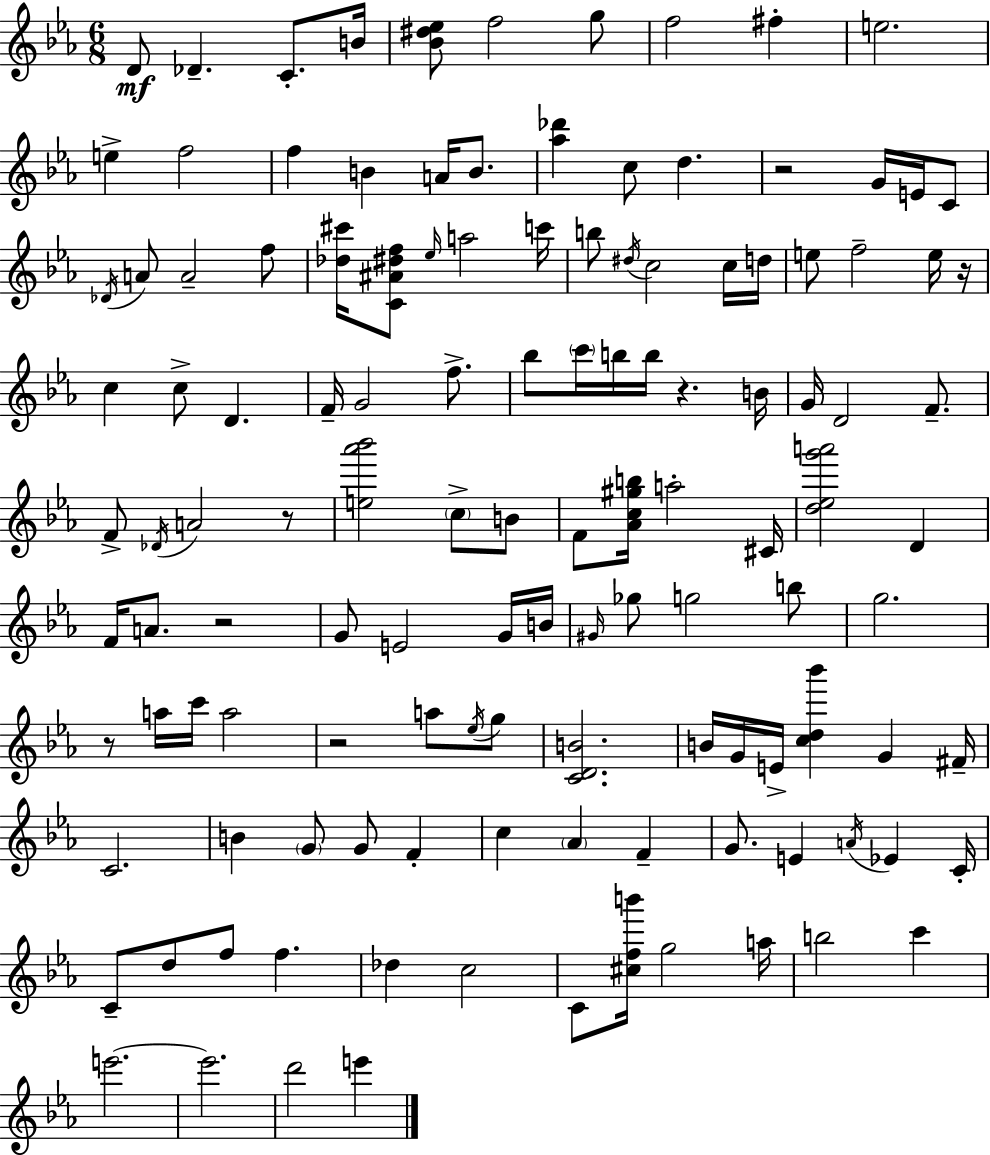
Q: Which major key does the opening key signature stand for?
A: Eb major